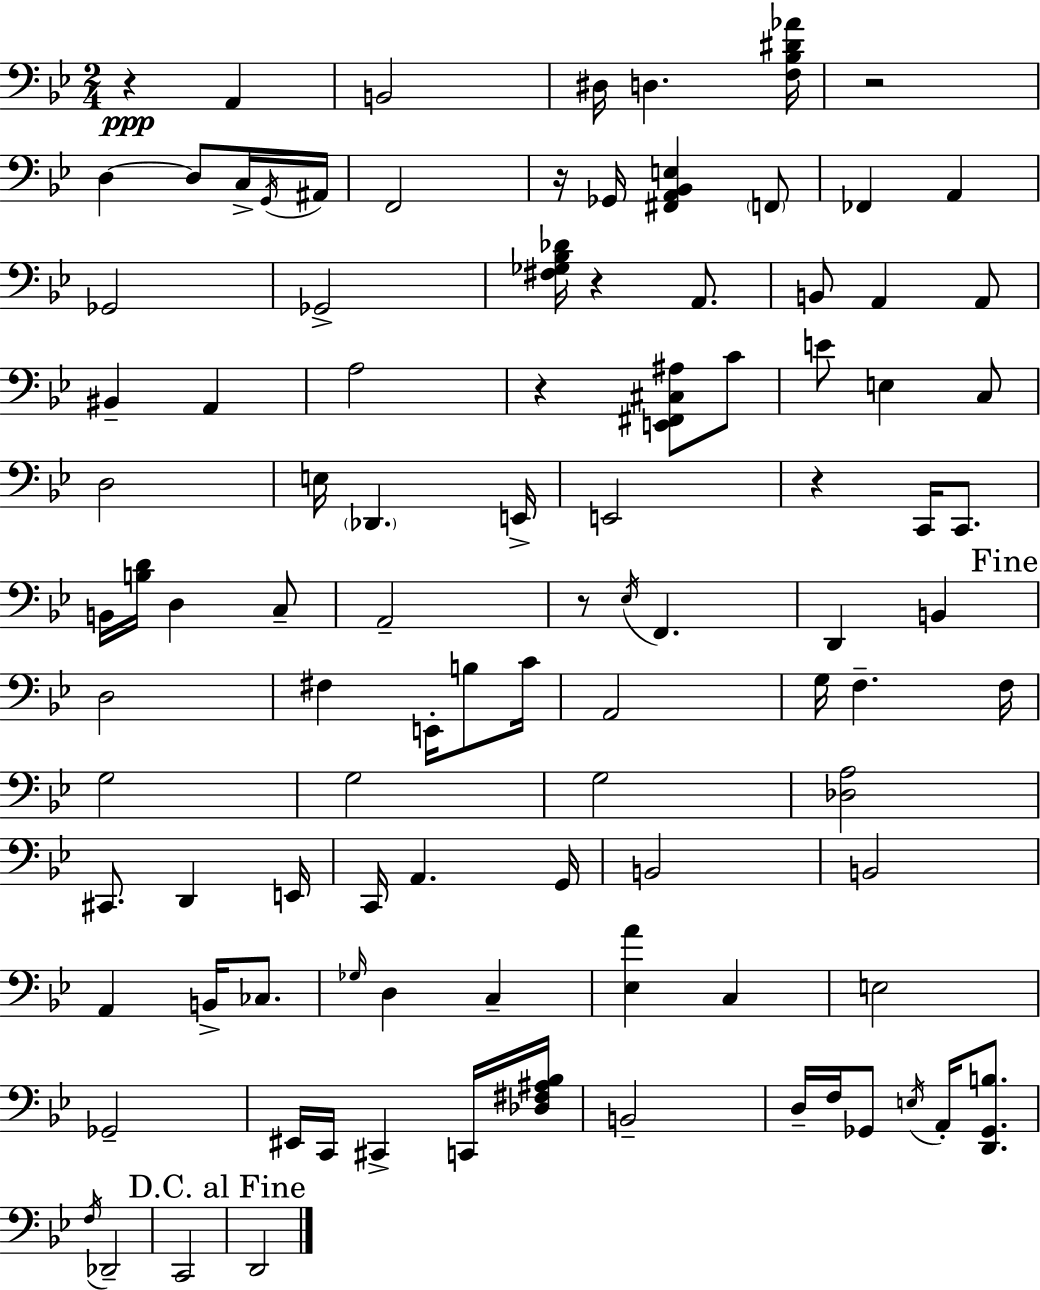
{
  \clef bass
  \numericTimeSignature
  \time 2/4
  \key g \minor
  r4\ppp a,4 | b,2 | dis16 d4. <f bes dis' aes'>16 | r2 | \break d4~ d8 c16-> \acciaccatura { g,16 } ais,16 | f,2 | r16 ges,16 <fis, a, bes, e>4 \parenthesize f,8 | fes,4 a,4 | \break ges,2 | ges,2-> | <fis ges bes des'>16 r4 a,8. | b,8 a,4 a,8 | \break bis,4-- a,4 | a2 | r4 <e, fis, cis ais>8 c'8 | e'8 e4 c8 | \break d2 | e16 \parenthesize des,4. e,16-> | e,2 | r4 c,16 c,8. | \break b,16 <b d'>16 d4 c8-- | a,2-- | r8 \acciaccatura { ees16 } f,4. | d,4 b,4 | \break \once \override Score.RehearsalMark.break-visibility = #begin-of-line-invisible \once \override Score.RehearsalMark.self-alignment-X = #RIGHT \mark "Fine" d2 | fis4 e,16-. b8 c'16 | a,2 | g16 f4.-- f16 | \break g2 | g2 | g2 | <des a>2 | \break cis,8. d,4 e,16 | c,16 a,4. g,16 | b,2 | b,2 | \break a,4 b,16-> ces8. | \grace { ges16 } d4 c4-- | <ees a'>4 c4 | e2 | \break ges,2-- | eis,16 c,16 cis,4-> c,16 <des fis ais bes>16 | b,2-- | d16-- f16 ges,8 \acciaccatura { e16 } a,16-. <d, ges, b>8. | \break \acciaccatura { f16 } des,2-- | c,2 | d,2 | \once \override Score.RehearsalMark.break-visibility = #begin-of-line-invisible \once \override Score.RehearsalMark.self-alignment-X = #RIGHT \mark "D.C. al Fine" \bar "|."
}